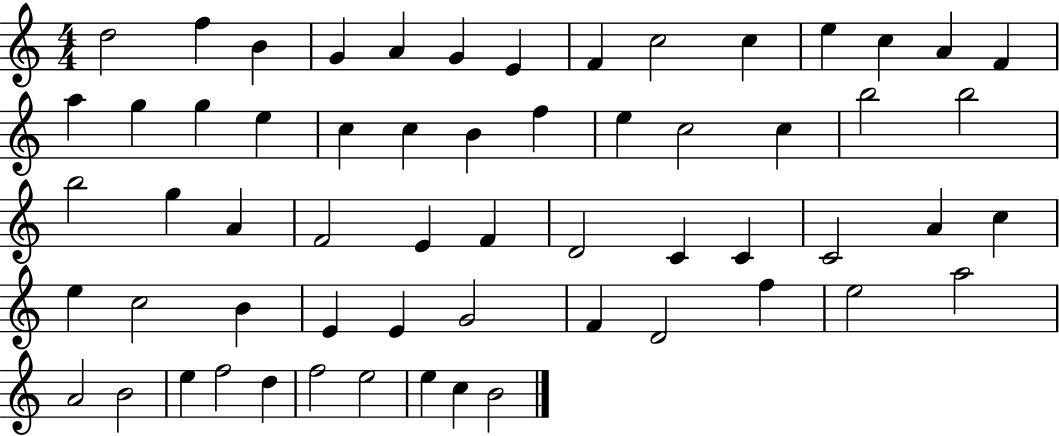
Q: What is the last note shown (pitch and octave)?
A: B4